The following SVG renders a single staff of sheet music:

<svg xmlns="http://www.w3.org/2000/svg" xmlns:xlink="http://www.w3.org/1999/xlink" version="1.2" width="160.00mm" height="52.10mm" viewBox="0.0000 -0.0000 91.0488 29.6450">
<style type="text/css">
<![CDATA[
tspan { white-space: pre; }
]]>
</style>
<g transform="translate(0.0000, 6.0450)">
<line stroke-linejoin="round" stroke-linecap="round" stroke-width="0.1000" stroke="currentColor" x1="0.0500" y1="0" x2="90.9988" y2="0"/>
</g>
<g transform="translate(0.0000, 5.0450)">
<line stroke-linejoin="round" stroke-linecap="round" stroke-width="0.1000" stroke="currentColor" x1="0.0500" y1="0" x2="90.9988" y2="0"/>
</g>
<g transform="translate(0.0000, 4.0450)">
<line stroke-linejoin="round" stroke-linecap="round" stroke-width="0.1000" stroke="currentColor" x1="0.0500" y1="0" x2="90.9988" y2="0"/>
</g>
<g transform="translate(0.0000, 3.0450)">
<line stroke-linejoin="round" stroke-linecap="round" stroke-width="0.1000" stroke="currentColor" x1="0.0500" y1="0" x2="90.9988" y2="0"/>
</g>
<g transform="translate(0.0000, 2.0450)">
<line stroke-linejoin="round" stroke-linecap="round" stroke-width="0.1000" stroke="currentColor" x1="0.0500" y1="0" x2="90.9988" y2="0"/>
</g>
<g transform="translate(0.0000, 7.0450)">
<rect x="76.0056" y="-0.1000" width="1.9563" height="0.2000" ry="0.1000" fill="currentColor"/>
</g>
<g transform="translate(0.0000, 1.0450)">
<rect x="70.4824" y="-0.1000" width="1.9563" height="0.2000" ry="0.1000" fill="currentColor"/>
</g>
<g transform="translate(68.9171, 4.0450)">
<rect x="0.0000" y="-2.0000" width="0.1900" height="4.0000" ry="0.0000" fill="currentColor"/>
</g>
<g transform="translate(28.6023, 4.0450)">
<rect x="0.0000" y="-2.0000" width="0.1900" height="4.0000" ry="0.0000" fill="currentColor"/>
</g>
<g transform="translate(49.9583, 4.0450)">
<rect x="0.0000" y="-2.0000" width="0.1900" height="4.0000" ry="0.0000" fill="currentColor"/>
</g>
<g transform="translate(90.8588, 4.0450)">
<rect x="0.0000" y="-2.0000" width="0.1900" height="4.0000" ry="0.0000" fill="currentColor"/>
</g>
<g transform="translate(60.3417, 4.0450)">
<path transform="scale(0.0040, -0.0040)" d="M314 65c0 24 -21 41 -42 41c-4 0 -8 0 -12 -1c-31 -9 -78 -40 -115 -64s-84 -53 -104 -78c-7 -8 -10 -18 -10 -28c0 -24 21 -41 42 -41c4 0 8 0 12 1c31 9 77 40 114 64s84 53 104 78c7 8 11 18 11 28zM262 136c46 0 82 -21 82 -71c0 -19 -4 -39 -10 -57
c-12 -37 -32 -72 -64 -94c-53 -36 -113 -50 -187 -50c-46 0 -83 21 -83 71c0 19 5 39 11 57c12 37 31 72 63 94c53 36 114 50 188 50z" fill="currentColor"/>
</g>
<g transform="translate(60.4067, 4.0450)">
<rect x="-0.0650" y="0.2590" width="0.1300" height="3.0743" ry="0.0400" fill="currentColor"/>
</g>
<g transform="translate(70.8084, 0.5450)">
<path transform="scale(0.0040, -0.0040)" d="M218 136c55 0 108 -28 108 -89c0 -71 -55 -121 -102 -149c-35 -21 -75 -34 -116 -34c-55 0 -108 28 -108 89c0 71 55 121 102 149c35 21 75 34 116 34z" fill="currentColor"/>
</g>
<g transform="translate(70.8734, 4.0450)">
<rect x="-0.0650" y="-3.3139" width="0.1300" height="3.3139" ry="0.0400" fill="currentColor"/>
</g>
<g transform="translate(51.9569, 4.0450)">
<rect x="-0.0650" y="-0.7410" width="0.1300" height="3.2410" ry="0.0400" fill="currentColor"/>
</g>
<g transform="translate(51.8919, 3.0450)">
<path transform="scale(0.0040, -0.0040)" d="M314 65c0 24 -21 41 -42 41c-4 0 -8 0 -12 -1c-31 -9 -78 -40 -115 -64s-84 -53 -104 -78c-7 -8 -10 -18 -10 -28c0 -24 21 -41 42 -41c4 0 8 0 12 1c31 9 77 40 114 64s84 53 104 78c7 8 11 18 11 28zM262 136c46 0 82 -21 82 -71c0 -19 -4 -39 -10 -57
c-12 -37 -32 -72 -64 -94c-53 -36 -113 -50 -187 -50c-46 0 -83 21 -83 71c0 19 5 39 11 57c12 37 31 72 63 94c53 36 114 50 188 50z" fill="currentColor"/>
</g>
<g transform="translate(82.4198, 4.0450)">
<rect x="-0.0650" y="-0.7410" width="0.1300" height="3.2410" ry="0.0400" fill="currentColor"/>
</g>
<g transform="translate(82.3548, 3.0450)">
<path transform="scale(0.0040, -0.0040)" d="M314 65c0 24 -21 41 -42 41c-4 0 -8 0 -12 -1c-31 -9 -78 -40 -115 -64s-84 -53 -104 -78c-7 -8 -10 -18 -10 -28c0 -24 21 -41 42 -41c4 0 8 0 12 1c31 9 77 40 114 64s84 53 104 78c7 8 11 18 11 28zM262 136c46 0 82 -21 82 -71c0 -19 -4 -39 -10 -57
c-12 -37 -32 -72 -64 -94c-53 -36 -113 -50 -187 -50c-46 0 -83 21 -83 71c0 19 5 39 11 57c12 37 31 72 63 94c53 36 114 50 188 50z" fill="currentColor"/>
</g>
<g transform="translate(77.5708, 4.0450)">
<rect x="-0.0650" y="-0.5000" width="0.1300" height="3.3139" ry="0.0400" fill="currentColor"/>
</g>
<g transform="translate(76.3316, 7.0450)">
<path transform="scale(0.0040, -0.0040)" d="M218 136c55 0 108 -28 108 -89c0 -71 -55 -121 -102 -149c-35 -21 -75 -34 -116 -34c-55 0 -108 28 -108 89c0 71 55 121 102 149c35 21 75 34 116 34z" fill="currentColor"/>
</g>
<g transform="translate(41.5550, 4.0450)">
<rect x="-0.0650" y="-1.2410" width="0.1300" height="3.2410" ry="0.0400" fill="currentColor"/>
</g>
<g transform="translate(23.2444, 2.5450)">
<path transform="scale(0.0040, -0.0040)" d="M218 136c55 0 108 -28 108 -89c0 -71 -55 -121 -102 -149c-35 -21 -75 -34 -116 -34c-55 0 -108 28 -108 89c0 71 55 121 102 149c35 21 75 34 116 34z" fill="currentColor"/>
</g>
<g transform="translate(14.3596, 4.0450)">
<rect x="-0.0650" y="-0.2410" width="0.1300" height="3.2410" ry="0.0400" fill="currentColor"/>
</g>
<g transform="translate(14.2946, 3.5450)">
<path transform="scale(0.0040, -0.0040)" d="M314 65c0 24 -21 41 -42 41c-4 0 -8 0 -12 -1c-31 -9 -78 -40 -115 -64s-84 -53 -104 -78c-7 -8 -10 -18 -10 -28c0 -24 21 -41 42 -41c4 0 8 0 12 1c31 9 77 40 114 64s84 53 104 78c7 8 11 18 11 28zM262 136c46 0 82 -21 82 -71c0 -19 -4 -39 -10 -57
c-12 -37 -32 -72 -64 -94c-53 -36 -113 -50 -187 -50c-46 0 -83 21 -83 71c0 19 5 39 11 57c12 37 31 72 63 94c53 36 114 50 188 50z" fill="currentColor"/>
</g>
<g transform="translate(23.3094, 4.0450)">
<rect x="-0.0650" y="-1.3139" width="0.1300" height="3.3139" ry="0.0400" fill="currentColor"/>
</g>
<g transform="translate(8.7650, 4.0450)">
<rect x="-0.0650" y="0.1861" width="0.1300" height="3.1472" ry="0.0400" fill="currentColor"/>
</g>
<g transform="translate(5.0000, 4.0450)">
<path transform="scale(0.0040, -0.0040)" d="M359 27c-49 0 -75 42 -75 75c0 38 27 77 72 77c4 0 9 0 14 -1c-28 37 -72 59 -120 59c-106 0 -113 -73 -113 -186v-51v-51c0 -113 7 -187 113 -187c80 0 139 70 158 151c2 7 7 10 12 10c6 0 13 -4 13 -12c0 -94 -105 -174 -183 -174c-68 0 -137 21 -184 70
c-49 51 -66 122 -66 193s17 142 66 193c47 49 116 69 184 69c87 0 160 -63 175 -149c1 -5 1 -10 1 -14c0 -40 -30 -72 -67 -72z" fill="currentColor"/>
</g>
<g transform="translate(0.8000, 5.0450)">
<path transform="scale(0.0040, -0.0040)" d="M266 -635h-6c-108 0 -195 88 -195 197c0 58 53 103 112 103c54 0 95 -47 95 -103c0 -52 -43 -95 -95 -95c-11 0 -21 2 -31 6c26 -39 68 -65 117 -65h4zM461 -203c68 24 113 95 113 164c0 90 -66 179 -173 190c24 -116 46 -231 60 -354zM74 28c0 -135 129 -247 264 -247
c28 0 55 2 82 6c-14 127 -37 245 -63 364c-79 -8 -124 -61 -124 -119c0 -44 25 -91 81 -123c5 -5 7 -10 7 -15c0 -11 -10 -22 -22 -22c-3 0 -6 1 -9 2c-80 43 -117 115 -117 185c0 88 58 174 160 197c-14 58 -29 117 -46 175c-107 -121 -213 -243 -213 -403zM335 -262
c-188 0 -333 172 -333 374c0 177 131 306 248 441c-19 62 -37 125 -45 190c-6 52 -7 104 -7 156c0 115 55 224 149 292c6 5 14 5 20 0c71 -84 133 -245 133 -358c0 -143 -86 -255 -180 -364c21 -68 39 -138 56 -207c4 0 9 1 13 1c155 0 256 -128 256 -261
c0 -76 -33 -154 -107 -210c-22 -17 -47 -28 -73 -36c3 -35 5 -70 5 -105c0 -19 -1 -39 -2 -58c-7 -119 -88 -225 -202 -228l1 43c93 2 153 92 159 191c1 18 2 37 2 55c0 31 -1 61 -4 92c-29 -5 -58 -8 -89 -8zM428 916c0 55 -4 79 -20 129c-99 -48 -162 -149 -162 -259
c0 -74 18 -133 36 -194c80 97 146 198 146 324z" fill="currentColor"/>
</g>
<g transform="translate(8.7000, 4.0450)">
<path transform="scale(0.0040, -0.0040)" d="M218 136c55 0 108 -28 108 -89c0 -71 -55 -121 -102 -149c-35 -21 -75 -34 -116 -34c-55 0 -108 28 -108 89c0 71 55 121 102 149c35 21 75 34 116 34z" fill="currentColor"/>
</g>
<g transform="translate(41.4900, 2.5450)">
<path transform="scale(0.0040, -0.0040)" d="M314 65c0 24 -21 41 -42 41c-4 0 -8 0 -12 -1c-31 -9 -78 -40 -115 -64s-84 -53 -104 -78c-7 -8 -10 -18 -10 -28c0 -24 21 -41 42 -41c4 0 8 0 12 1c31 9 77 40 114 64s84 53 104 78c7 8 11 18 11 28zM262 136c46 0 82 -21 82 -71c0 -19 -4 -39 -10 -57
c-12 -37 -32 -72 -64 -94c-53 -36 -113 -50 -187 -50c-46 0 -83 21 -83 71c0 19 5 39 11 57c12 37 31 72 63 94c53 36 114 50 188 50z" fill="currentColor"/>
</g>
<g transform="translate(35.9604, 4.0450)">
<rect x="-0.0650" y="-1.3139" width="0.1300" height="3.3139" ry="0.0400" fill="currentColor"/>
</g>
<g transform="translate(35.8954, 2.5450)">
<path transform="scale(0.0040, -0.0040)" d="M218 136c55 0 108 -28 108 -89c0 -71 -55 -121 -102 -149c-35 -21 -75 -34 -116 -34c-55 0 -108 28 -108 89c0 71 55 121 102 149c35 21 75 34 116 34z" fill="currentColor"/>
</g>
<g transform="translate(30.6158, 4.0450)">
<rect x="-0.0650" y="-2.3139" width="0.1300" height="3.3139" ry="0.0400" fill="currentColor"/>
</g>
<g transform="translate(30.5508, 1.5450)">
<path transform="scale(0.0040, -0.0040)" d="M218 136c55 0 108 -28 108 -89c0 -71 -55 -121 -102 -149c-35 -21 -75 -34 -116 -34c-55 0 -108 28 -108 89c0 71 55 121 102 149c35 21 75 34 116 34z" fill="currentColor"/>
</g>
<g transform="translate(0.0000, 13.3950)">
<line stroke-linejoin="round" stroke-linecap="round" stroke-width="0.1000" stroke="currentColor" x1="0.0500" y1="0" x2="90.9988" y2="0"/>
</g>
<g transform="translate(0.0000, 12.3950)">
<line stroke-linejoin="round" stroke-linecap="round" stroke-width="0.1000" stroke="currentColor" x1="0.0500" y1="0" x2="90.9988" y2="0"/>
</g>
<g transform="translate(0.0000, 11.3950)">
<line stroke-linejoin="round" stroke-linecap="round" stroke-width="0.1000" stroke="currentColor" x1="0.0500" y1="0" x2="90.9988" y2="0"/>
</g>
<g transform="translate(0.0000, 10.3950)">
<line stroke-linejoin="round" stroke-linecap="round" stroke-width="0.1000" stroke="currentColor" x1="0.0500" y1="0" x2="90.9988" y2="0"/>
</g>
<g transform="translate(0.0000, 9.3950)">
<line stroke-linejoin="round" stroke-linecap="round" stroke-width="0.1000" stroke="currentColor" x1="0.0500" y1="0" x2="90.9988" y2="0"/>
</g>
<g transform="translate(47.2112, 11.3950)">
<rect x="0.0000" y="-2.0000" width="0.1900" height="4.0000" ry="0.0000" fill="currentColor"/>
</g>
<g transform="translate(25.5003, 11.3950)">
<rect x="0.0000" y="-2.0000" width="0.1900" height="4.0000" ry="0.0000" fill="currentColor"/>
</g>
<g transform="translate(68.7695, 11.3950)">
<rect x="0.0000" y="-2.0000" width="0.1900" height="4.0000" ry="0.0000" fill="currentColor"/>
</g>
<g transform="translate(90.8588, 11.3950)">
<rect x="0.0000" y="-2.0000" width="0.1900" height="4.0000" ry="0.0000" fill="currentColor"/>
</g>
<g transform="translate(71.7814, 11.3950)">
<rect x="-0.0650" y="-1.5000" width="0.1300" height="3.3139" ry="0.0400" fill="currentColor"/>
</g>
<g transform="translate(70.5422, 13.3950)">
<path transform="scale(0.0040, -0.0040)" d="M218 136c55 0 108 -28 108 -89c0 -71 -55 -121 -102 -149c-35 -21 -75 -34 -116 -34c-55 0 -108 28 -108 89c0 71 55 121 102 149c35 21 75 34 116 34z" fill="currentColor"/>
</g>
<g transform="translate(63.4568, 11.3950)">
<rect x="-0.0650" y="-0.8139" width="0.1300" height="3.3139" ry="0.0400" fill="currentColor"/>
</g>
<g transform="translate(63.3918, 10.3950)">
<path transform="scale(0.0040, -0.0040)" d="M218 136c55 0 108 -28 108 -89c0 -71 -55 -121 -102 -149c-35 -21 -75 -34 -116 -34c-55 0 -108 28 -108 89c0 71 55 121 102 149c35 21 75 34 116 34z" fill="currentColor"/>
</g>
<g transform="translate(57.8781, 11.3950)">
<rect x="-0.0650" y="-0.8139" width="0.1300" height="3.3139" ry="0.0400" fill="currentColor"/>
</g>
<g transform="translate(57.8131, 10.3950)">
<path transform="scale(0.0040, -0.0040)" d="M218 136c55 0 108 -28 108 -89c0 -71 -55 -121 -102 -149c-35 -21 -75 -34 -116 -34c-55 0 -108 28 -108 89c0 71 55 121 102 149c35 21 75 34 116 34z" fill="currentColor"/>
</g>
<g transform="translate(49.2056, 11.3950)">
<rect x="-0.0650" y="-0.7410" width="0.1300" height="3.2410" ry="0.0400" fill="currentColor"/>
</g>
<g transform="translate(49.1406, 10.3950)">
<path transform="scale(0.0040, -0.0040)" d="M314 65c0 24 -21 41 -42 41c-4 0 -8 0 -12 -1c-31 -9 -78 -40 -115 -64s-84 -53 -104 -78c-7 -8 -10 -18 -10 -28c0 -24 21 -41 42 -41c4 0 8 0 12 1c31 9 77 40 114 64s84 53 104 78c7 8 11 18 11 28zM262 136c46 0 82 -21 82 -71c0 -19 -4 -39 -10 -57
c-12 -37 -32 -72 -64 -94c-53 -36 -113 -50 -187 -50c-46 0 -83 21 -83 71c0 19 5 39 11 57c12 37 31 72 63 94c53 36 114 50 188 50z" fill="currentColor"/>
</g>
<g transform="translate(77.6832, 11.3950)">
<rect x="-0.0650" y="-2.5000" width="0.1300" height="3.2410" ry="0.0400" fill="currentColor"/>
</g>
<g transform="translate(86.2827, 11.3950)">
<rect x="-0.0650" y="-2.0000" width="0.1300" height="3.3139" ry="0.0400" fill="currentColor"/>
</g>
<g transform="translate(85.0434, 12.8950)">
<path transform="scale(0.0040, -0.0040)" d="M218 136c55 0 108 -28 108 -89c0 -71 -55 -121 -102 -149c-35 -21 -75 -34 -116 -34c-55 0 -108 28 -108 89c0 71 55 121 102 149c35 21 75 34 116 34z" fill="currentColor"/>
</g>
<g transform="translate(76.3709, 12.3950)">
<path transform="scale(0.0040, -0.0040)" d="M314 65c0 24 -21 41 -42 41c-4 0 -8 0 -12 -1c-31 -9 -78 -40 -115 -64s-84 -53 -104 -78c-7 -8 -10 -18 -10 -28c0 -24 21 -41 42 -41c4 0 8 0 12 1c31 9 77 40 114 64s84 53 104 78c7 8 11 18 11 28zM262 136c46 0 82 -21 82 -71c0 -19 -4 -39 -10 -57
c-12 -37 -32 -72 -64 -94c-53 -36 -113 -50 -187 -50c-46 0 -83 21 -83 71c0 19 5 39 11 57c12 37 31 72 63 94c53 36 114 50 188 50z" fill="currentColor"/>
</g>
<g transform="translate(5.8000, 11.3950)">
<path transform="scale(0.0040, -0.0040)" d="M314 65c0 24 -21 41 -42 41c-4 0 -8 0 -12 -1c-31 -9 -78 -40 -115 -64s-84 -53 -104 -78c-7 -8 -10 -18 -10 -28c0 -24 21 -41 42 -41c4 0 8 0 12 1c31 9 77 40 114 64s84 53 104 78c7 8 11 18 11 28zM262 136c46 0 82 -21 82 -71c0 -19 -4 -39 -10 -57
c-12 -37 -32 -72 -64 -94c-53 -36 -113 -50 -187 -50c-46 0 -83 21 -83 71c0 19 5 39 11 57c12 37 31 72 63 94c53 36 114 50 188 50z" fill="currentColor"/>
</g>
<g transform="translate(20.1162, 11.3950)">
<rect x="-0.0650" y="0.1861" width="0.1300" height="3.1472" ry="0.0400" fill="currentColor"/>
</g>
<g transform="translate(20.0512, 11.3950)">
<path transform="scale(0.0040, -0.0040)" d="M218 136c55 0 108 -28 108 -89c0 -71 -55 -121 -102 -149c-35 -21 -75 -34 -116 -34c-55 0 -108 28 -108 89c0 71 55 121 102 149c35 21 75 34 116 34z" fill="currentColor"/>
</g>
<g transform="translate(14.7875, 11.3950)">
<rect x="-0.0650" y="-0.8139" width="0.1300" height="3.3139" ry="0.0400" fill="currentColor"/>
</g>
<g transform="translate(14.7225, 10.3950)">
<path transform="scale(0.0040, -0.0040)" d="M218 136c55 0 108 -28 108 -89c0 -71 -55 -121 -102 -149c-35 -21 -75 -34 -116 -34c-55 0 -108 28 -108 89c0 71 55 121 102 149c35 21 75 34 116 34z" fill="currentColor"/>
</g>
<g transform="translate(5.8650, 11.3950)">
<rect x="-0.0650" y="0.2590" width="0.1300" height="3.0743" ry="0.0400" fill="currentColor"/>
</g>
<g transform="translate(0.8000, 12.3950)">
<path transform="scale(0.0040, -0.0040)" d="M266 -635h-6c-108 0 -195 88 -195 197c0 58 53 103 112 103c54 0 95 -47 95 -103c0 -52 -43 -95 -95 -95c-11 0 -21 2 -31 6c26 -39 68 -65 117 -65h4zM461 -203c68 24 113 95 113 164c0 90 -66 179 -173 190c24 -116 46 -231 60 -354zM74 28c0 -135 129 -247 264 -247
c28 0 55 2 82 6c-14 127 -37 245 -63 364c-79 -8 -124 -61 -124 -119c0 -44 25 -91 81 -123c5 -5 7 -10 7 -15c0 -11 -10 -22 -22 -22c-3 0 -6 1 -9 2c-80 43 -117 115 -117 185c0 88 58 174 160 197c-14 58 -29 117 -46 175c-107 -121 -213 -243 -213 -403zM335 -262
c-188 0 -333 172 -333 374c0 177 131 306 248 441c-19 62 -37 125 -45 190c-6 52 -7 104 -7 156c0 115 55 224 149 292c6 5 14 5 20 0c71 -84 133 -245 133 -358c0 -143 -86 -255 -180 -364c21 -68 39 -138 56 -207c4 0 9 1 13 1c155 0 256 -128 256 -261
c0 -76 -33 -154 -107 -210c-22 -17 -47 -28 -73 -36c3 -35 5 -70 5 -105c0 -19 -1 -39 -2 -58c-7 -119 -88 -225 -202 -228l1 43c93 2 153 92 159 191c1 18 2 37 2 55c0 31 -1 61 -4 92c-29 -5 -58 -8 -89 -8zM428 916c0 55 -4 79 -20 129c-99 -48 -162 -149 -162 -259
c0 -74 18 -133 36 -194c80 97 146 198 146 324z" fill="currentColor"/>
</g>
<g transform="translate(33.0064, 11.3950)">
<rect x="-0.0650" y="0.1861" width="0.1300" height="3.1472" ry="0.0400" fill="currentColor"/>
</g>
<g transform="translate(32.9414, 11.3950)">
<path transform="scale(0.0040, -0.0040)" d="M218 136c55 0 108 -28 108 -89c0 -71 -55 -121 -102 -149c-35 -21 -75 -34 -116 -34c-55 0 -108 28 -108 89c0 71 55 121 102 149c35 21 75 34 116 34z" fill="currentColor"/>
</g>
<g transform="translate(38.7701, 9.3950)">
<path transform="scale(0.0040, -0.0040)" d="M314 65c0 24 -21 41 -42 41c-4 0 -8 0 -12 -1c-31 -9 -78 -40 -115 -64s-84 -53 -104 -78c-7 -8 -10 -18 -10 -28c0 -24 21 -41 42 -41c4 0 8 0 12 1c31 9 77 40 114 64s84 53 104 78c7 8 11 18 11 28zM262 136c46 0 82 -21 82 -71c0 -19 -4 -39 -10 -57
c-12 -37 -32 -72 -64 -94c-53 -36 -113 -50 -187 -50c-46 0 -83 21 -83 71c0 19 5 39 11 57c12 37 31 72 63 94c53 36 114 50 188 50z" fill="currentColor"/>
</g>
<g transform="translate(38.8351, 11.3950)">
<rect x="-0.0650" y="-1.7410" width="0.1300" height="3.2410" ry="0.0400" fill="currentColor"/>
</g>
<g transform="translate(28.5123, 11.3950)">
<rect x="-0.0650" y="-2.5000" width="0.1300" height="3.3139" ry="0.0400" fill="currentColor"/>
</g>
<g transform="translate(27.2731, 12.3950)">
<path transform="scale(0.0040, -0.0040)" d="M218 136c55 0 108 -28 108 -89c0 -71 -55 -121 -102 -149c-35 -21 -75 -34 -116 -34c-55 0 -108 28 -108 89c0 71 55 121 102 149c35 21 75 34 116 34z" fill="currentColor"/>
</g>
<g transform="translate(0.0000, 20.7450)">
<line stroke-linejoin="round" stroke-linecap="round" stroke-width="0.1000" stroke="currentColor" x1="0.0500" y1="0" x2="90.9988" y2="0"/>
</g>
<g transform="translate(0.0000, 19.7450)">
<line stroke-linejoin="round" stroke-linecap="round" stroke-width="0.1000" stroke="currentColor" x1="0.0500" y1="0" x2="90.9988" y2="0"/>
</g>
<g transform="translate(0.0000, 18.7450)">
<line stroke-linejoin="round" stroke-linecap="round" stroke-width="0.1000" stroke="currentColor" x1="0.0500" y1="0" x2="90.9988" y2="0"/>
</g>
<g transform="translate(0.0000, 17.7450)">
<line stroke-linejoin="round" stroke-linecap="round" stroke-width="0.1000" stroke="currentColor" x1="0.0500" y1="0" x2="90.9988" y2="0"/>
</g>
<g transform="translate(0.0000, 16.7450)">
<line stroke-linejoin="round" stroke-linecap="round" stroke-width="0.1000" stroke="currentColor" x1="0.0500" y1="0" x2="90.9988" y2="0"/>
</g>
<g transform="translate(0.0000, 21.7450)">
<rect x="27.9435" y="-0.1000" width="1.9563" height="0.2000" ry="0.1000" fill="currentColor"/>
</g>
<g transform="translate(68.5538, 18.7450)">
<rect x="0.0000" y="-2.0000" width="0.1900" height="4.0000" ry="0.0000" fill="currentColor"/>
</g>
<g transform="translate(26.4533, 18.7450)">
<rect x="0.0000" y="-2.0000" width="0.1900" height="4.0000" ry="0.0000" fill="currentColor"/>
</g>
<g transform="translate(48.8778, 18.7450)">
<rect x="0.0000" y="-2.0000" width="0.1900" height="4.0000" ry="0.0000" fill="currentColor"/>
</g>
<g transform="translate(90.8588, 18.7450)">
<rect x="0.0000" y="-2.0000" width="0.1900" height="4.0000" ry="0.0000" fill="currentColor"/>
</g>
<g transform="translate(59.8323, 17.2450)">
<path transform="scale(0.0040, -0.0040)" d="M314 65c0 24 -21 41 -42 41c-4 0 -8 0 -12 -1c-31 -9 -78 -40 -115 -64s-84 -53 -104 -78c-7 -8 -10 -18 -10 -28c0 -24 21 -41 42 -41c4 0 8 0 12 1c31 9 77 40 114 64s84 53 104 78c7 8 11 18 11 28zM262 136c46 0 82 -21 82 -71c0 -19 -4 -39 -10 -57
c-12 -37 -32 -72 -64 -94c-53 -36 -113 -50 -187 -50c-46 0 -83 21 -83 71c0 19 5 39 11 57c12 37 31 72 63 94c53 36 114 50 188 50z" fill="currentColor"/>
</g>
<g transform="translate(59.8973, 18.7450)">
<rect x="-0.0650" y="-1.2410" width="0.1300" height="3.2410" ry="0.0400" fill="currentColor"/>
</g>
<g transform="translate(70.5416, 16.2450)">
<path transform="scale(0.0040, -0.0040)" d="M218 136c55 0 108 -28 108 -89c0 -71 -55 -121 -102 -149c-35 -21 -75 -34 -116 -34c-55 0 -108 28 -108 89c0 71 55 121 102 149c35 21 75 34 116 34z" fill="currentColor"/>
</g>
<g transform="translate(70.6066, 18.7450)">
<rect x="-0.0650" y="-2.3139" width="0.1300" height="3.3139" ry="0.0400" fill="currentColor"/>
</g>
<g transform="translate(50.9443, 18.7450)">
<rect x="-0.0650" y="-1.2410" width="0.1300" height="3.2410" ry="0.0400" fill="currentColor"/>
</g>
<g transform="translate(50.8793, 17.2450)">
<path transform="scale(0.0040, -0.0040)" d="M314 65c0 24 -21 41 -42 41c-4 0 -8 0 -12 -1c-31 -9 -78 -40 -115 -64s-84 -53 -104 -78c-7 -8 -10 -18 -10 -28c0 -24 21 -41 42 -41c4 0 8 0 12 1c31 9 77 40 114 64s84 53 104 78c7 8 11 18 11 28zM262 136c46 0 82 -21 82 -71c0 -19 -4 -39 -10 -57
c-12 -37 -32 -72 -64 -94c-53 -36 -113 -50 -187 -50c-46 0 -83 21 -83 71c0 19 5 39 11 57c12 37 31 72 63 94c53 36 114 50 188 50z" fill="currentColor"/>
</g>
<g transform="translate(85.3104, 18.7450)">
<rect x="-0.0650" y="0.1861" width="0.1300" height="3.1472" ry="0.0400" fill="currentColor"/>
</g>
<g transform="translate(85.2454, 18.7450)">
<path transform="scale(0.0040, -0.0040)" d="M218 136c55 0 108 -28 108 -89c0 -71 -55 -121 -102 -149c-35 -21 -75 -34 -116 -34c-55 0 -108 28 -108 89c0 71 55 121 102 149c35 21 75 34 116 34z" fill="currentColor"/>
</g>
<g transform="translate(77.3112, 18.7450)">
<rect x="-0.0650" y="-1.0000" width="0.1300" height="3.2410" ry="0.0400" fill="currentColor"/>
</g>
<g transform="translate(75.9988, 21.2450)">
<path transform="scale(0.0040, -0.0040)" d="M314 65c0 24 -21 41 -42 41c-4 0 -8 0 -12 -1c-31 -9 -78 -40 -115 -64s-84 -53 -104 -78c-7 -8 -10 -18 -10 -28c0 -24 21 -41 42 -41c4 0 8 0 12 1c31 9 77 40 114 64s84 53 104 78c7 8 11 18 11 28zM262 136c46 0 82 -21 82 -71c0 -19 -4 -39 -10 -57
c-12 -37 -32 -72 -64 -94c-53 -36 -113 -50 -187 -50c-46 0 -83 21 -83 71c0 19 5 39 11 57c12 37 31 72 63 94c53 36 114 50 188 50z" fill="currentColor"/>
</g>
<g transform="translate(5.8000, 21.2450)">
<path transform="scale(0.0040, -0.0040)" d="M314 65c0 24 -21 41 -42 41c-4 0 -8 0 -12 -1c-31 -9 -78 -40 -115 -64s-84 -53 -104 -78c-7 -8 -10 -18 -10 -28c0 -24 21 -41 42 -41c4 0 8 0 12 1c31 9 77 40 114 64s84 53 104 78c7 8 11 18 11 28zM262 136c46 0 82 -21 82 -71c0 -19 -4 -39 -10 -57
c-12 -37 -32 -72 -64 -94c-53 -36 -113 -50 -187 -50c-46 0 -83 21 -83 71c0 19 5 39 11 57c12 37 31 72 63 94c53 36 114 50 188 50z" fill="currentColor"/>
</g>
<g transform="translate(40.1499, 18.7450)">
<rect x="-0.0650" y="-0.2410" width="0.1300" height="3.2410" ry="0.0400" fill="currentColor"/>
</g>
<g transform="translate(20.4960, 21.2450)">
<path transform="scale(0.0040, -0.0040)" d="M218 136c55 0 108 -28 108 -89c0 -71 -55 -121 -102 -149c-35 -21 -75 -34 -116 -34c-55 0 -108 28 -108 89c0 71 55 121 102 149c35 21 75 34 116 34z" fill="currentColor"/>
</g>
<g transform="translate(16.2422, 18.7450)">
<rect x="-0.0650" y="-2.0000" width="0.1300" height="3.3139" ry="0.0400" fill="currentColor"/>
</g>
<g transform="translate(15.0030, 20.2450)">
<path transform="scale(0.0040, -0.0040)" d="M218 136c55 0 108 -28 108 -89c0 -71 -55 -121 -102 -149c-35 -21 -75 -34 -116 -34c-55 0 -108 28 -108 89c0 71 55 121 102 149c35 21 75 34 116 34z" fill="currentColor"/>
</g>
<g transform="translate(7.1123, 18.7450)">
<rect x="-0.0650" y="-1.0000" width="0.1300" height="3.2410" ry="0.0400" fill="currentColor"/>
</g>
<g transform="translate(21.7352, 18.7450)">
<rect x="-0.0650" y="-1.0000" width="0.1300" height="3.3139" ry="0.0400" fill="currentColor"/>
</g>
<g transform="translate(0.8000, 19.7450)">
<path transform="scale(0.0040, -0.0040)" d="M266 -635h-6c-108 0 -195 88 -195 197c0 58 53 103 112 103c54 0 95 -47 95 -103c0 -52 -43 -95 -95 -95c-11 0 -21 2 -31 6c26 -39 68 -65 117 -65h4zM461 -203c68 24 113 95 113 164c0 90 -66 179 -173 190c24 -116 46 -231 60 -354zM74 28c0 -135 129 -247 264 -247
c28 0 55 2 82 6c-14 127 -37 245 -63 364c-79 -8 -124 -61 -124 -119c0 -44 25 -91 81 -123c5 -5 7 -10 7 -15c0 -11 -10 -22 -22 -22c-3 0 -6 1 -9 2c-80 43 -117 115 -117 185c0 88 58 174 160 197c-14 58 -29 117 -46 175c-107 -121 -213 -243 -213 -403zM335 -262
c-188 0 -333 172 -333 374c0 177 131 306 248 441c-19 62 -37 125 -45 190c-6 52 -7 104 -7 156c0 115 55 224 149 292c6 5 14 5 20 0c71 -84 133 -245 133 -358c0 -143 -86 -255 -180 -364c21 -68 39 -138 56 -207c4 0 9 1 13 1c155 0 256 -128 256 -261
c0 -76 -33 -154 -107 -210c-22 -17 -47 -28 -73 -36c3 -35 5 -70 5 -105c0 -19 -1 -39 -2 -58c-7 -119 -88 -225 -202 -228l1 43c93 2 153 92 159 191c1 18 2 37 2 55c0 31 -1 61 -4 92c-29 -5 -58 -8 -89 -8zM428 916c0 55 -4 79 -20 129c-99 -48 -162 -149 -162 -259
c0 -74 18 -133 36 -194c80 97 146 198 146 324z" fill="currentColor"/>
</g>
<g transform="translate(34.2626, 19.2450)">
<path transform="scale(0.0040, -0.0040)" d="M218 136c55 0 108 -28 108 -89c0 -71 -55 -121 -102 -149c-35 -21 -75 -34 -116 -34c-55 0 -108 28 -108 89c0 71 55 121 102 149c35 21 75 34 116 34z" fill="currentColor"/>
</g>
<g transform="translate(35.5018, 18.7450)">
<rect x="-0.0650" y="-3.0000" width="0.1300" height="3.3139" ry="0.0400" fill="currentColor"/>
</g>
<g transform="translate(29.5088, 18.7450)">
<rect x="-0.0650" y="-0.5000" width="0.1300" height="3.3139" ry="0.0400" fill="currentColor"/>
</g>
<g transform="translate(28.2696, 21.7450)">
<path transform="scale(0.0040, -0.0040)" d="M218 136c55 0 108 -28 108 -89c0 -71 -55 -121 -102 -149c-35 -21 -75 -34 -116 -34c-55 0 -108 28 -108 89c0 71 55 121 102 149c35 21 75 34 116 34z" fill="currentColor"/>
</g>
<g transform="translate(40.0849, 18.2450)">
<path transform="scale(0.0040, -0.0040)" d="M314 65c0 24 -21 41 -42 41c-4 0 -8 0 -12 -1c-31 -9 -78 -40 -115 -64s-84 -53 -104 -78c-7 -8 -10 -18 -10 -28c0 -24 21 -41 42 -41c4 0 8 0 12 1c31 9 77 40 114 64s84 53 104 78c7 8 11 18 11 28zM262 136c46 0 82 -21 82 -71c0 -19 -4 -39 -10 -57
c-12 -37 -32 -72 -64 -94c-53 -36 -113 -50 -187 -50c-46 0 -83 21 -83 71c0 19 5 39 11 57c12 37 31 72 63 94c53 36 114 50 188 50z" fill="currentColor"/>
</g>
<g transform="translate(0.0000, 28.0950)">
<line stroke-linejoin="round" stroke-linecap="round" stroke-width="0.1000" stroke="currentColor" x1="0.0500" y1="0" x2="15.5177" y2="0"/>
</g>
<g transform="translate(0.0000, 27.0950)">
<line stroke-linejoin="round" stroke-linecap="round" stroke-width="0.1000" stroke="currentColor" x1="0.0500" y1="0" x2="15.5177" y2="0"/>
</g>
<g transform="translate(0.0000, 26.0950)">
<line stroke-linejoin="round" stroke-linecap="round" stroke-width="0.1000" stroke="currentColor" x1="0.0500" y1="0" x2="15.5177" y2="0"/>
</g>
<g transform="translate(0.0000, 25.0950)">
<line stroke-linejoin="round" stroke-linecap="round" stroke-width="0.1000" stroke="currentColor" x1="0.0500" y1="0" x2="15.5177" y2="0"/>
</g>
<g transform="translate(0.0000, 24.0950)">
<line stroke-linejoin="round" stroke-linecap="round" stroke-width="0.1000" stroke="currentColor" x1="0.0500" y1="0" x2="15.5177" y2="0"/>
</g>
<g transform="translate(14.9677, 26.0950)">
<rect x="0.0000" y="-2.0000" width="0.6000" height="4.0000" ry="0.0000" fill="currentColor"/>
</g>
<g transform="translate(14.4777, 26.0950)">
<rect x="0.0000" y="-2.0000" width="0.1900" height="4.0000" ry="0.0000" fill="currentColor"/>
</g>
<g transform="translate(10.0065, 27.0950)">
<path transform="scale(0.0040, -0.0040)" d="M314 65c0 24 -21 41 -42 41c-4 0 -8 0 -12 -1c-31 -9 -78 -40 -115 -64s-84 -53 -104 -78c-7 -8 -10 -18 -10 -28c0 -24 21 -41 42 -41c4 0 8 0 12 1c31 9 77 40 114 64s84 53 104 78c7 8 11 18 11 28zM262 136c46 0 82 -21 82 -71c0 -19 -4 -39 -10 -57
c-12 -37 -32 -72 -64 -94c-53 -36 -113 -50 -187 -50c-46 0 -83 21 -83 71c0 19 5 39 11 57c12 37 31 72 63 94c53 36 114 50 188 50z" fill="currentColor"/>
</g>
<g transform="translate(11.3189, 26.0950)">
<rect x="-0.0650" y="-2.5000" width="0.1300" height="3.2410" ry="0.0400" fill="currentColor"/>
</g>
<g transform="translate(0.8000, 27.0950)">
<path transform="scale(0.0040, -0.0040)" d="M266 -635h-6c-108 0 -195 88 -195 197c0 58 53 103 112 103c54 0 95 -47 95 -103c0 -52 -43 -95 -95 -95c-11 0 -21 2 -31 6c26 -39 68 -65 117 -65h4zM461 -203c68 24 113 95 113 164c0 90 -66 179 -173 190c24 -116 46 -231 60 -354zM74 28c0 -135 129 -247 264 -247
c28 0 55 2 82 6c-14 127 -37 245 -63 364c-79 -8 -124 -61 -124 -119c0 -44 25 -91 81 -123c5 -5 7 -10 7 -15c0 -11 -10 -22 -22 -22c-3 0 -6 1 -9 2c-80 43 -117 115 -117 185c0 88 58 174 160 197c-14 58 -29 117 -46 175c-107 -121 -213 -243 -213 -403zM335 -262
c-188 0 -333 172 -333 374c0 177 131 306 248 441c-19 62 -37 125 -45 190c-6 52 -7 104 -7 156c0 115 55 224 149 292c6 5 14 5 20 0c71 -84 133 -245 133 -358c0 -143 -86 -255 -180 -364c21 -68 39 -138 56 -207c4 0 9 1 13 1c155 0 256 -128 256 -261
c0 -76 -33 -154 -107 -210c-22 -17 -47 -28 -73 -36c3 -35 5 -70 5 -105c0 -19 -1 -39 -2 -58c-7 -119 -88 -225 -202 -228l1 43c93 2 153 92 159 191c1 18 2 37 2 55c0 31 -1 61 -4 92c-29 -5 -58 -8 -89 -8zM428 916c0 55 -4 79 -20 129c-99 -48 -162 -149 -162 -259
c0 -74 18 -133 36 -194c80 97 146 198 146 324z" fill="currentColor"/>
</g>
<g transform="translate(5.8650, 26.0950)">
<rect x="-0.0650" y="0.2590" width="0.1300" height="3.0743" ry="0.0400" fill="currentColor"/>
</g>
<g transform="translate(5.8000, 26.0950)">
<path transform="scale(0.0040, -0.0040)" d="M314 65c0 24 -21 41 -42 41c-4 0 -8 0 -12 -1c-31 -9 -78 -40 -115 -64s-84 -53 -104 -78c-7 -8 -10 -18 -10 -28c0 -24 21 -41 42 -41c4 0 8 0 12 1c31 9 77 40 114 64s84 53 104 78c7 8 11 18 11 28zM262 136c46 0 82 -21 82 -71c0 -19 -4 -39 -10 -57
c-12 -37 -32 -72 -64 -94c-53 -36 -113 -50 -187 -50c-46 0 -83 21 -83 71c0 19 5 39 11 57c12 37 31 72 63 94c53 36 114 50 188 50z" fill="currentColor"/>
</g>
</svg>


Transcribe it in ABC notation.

X:1
T:
M:C
L:1/8
K:C
B2 c4 e2 | g2 e2 e4 | d4 B4 | b2 C2 d4 |
B4 d2 B2 | G2 B2 f4 | d4 d2 d2 | E2 G4 F2 |
D4 F2 D2 | C2 A2 c4 | e4 e4 | g2 D4 B2 |
B4 G4 |]